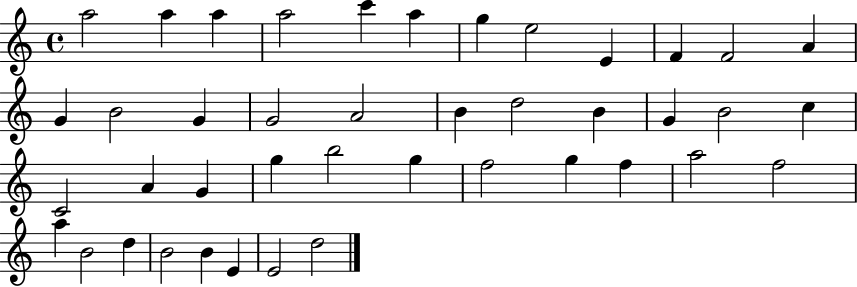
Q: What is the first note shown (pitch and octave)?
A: A5